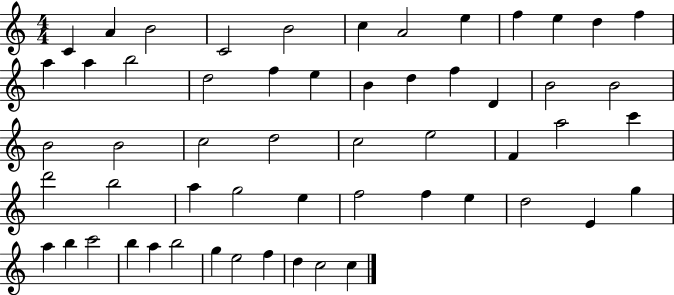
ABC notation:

X:1
T:
M:4/4
L:1/8
K:C
C2 A2 B4 | C4 B4 | c2 A4 e2 | f2 e2 d2 f2 |
a2 a2 b4 | d4 f2 e2 | B2 d2 f2 D2 | B4 B4 |
B4 B4 | c4 d4 | c4 e4 | F2 a4 c'2 |
d'4 b4 | a2 g4 e2 | f4 f2 e2 | d4 E2 g2 |
a2 b2 c'4 | b2 a2 b4 | g2 e4 f2 | d2 c4 c2 |]